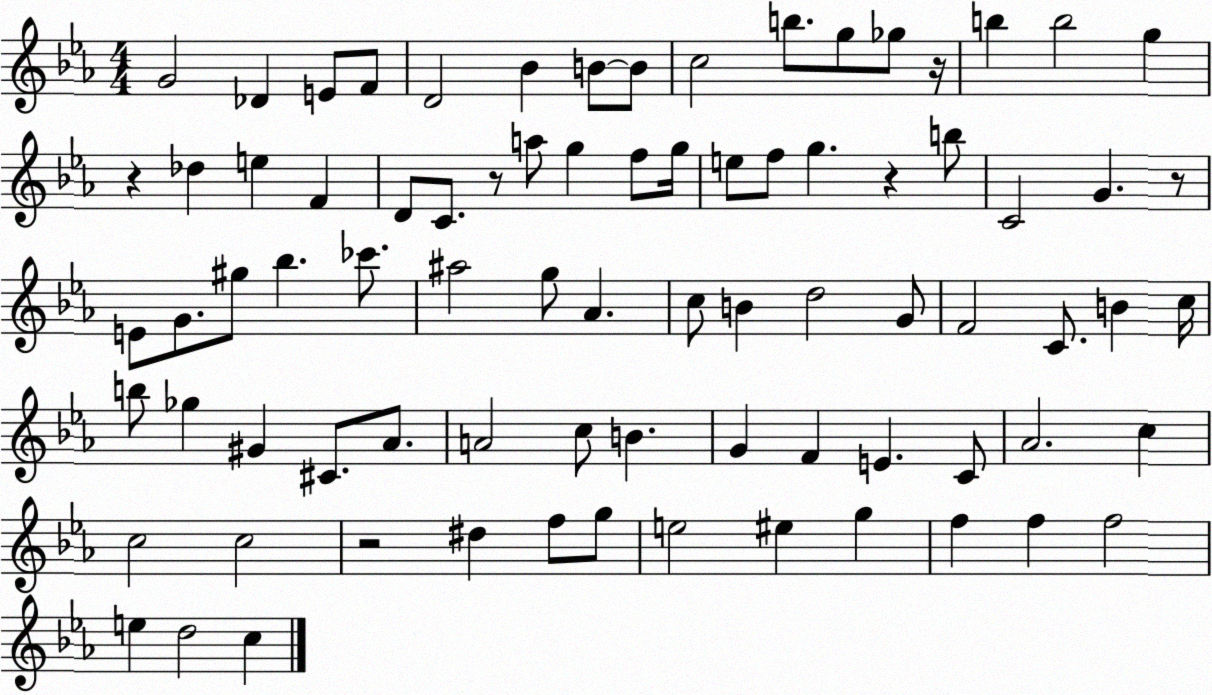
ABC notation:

X:1
T:
M:4/4
L:1/8
K:Eb
G4 _D2 =E F | D4 B2 =B- =B | c4 =b3/2 g _g z/2 | =b2 =b4 g2 |
z2 _d2 =e2 F2 | D C3/2 z =a g2 f g/2 | =e f g3 z2 =b | C4 G3 z |
=E G3/2 ^g b3 _c'3/2 | ^a4 g _A3 | c =B2 d4 G | F4 C3/2 =B2 c/2 |
=b _g2 ^G2 ^C3/2 A3/2 | =A4 c =B3 | G2 F2 =E3 C | A6 c2 |
c4 c4 | z4 ^d2 f g | =e4 ^e2 g2 | f2 f2 f4 |
=e2 d4 c2 |]